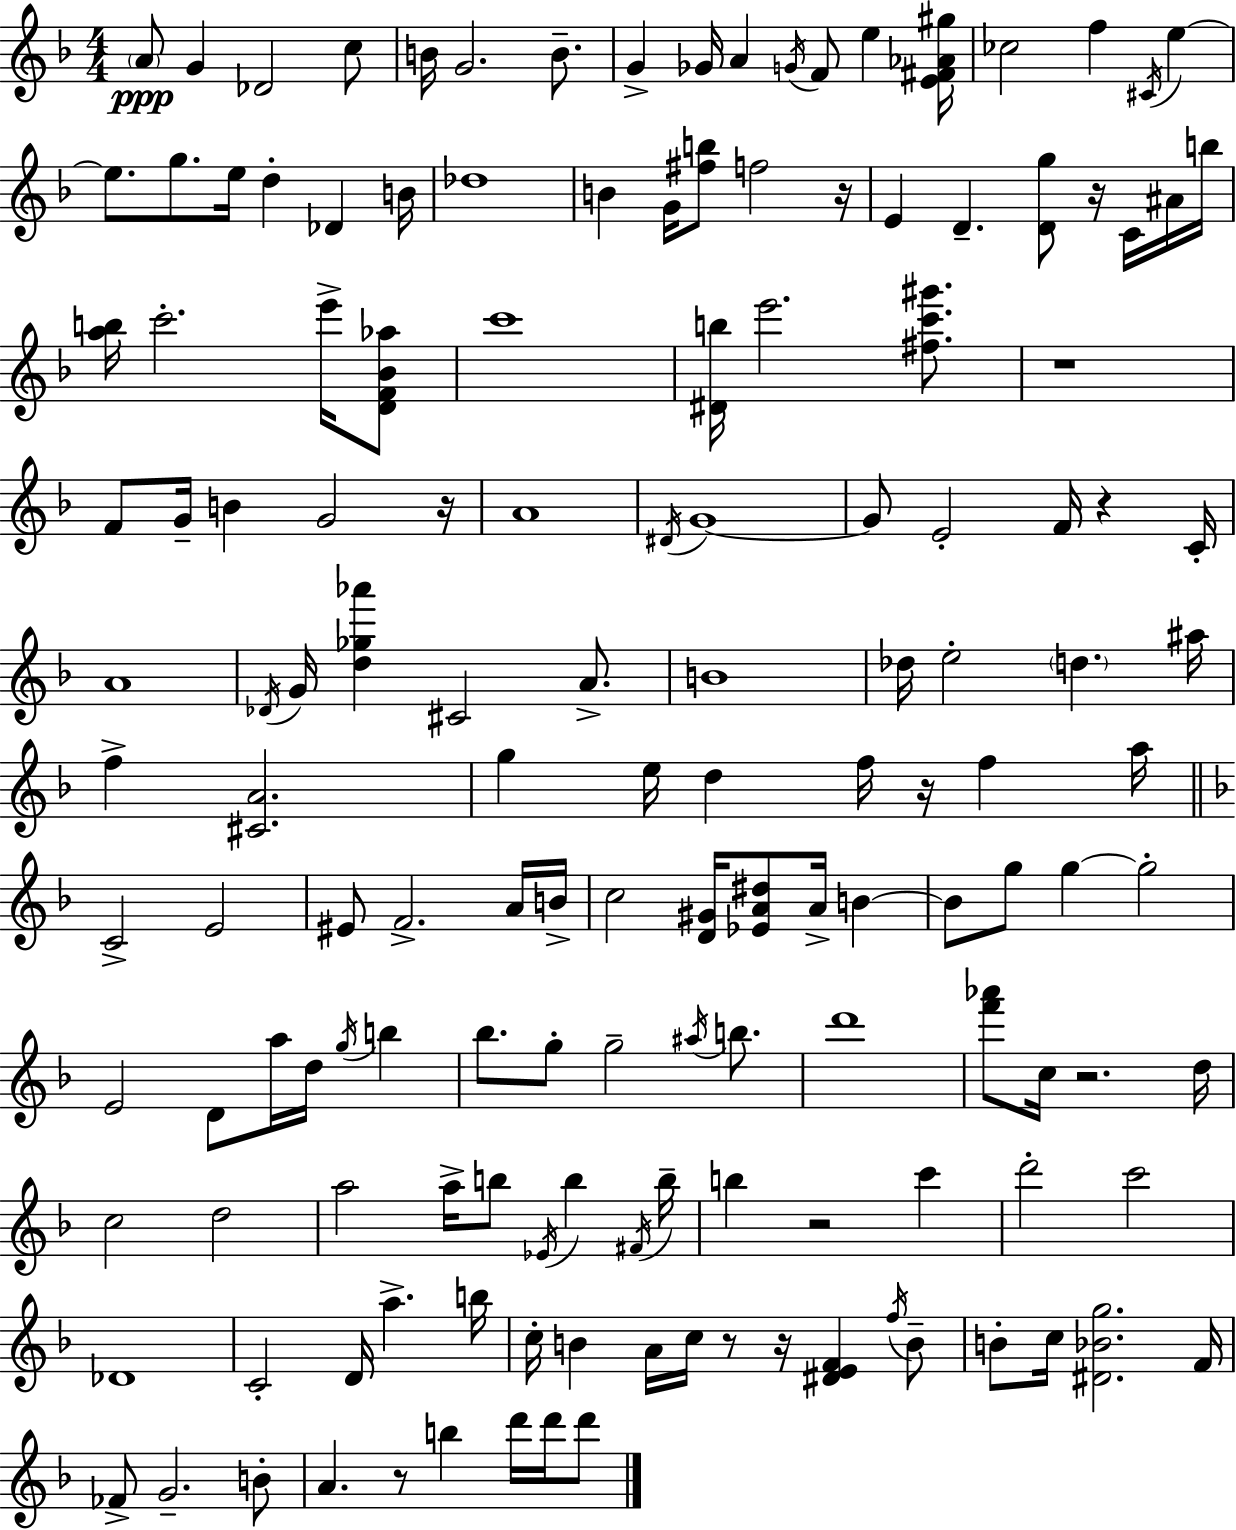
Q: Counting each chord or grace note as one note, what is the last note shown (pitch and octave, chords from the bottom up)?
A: D6